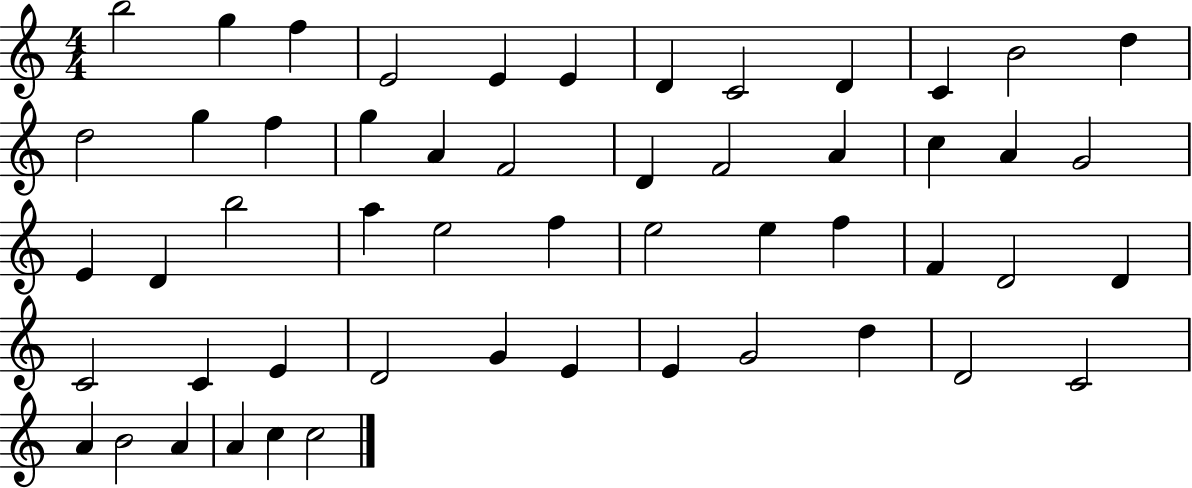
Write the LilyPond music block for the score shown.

{
  \clef treble
  \numericTimeSignature
  \time 4/4
  \key c \major
  b''2 g''4 f''4 | e'2 e'4 e'4 | d'4 c'2 d'4 | c'4 b'2 d''4 | \break d''2 g''4 f''4 | g''4 a'4 f'2 | d'4 f'2 a'4 | c''4 a'4 g'2 | \break e'4 d'4 b''2 | a''4 e''2 f''4 | e''2 e''4 f''4 | f'4 d'2 d'4 | \break c'2 c'4 e'4 | d'2 g'4 e'4 | e'4 g'2 d''4 | d'2 c'2 | \break a'4 b'2 a'4 | a'4 c''4 c''2 | \bar "|."
}